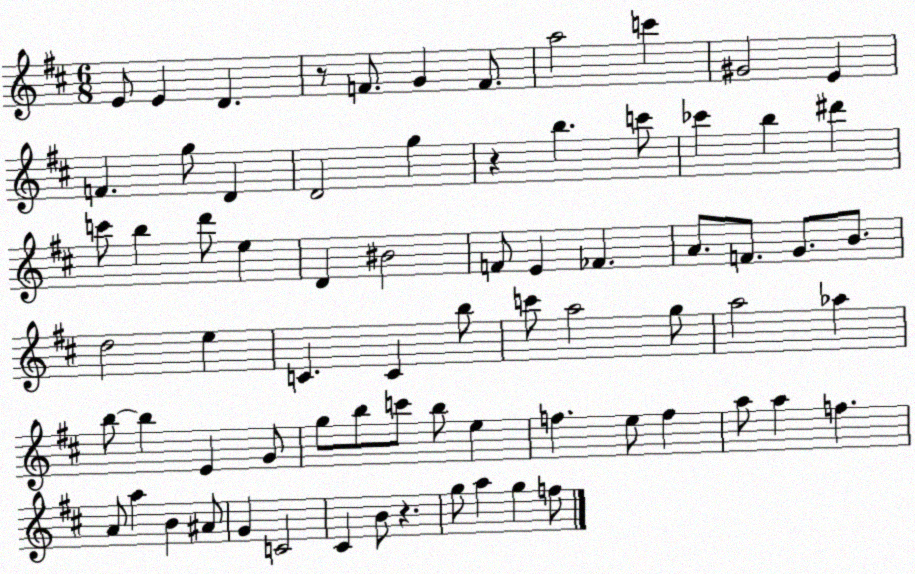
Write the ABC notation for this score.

X:1
T:
M:6/8
L:1/8
K:D
E E2 D3 | z =F3/2 G2 =F3/2 | a4 =c'2 | ^G4 E2 |
=F3 g D2 | D4 g2 | z2 b3 =c' | _c'2 b2 ^d'2 |
=c' b2 d' e2 | D2 ^B4 | =F E2 _F3 | A3/2 =F3/2 G3/2 B3/2 |
d4 e2 | =C3 =C2 b | =c' a4 g | a4 _a2 |
b- b2 E2 G | g b =c' b e2 | =f3 e =f2 | a a2 =f3 |
A a2 B2 ^A | G2 =C4 | C2 B z3 | g a2 g2 =f |]